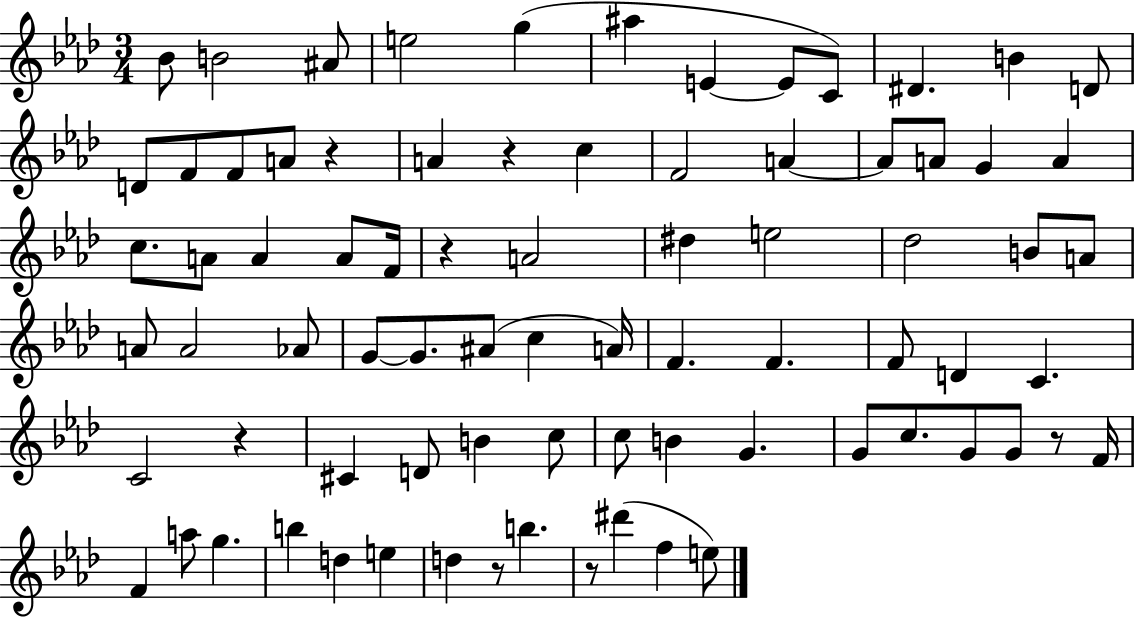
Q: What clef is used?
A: treble